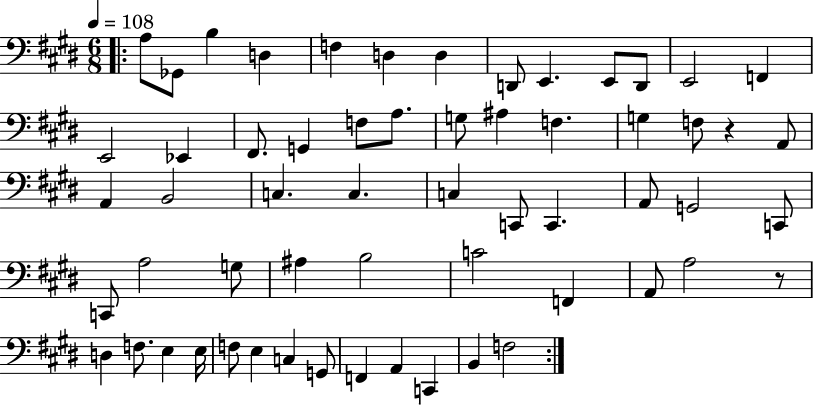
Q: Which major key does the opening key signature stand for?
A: E major